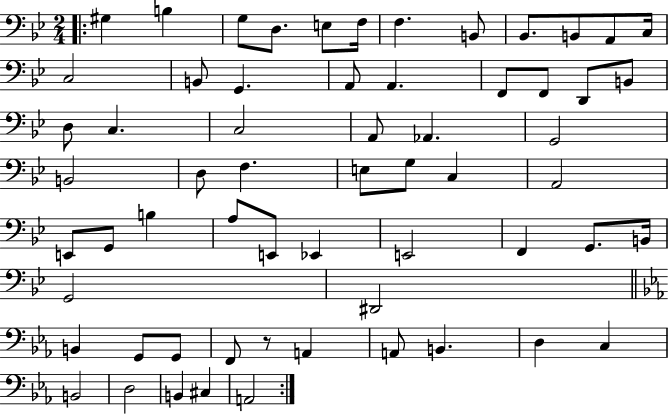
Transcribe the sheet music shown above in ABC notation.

X:1
T:
M:2/4
L:1/8
K:Bb clef=bass
|: ^G,2 =B,2 | G, D,3/2 =E, F,/2 | F,3 =B,, | B,,3/2 =B,, A,, C,/2 |
C,4 | =B,, G,,3 | A,, A,,3 | F,, F,, D,, =B,, |
D, C,3 | C,4 | A,, _A,,3 | G,,4 |
=B,,4 | D, F,3 | =E, G, C,2 | A,,4 |
=E,, G,, =B,2 | A, =E,, _E,,2 | =E,,4 | F,,2 G,,3/2 =B,,/2 |
G,,4 | ^D,,4 ||
K:Cm clef=bass
=B,,2 G,, G,, | F,, z =A,,2 | =A,, =B,,3 | D,2 C,2 |
=B,,4 | D,4 | =B,,2 ^C,2 | =A,,4 :|